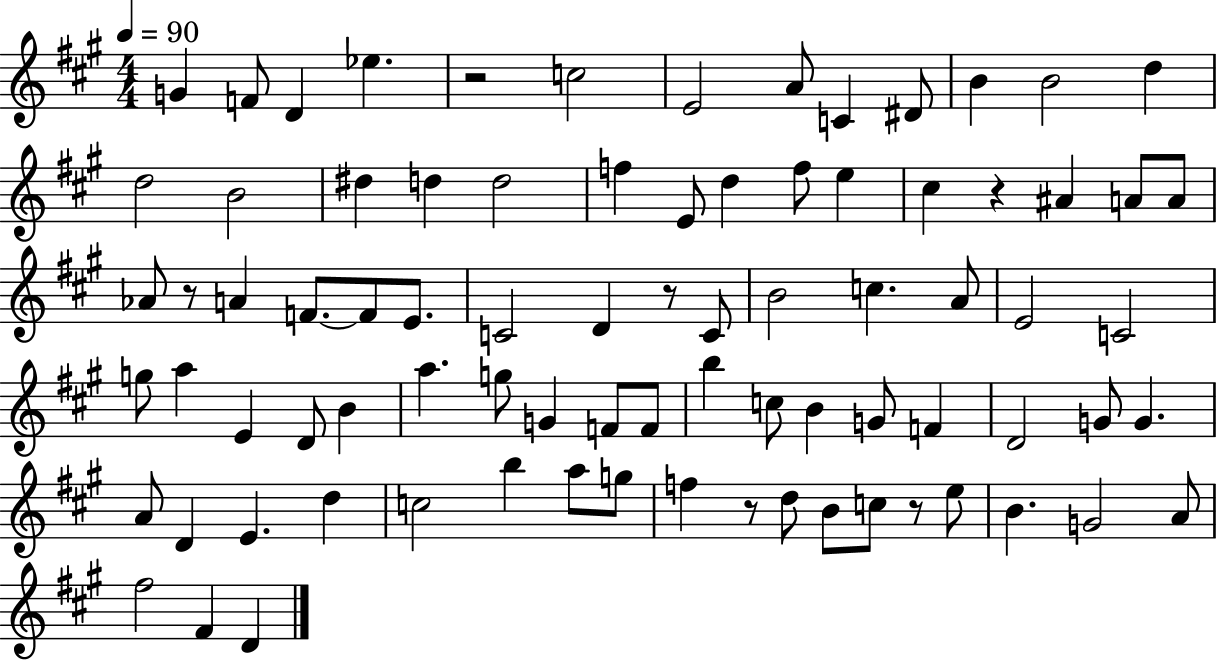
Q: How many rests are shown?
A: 6